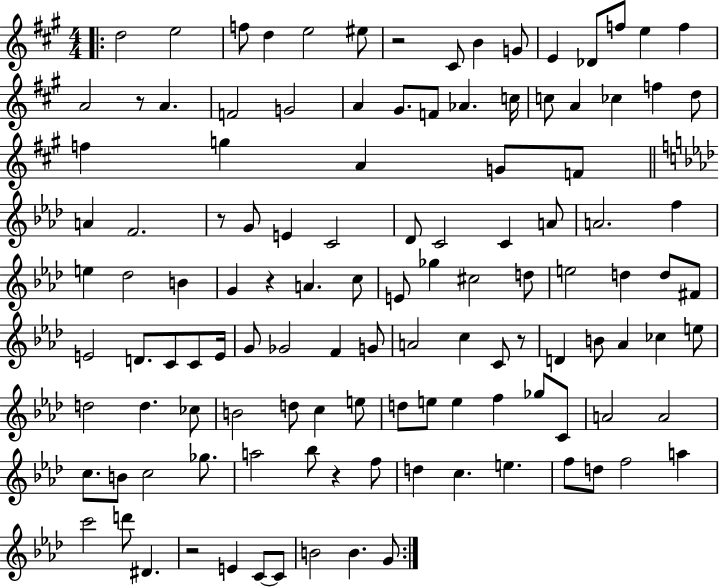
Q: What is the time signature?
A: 4/4